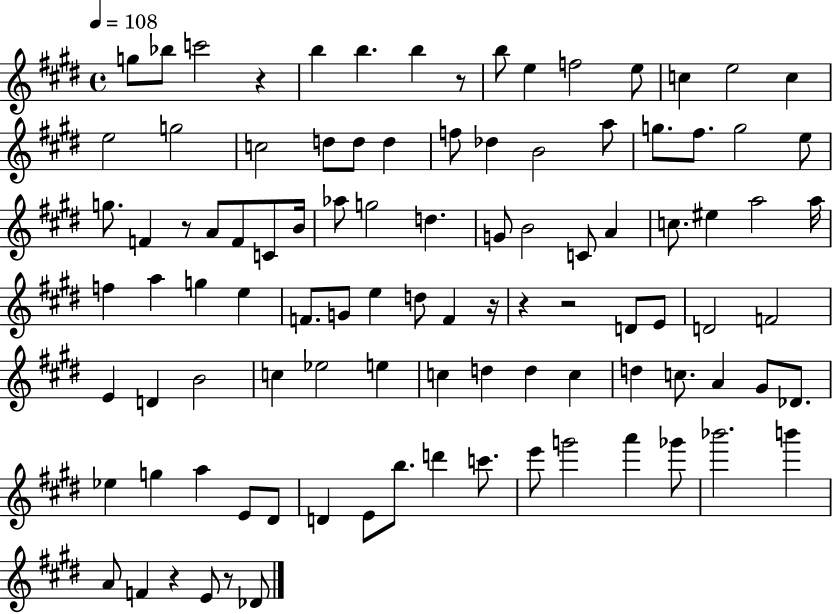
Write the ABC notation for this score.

X:1
T:
M:C
L:1/8
Q:1/4=108
K:E
=g _b =c'4 z2 | b2 b3 b2 z | b e2 =f4 e | =c2 e4 =c2 |
e4 =g4 | =c4 =d =d =d2 | =f _d2 B4 a | =g3/2 f3/2 =g4 e |
=g3/2 =F2 z A =F =C B/2 | _a =g4 =d3 | =G B4 =C A2 | =c3/2 ^e2 a4 a/2 |
=f2 a2 =g2 e2 | =F3/2 =G e2 =d =F2 z/2 | z2 z4 =D E | =D4 =F4 |
E2 =D2 B4 | =c2 _e4 =e2 | =c2 =d2 =d2 =c2 | =d2 =c3/2 A2 G _D3/2 |
_e2 =g2 a2 =E D | =D2 E b3/2 =d'2 =c'3/2 | e' =g'4 a'2 _g' | _b'6 =b'2 |
A =F2 z2 E z _D |]